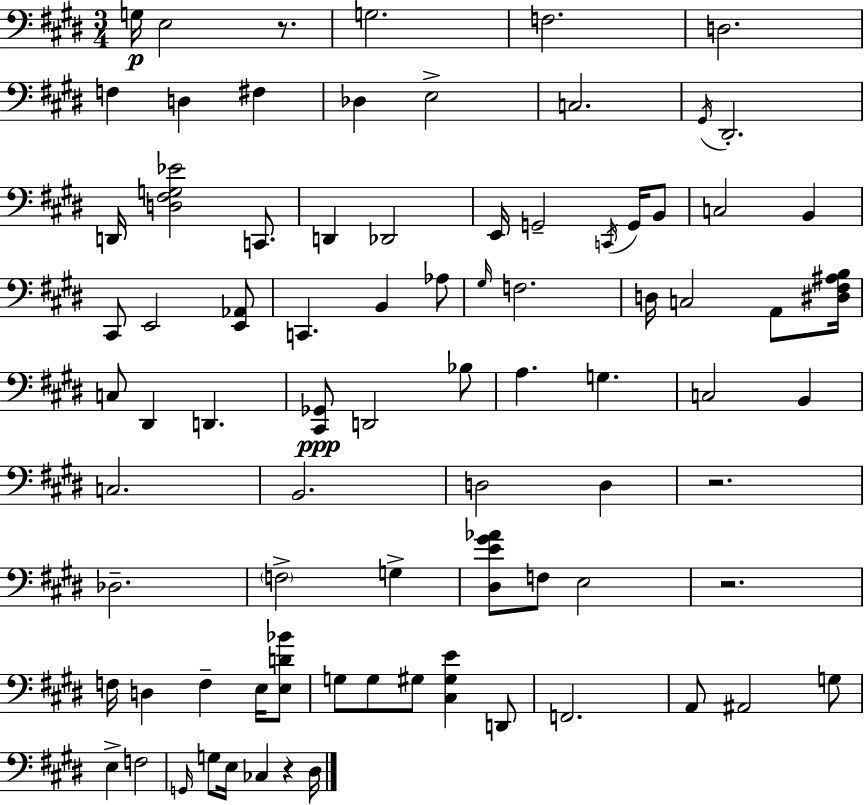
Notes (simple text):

G3/s E3/h R/e. G3/h. F3/h. D3/h. F3/q D3/q F#3/q Db3/q E3/h C3/h. {G#2/s} D#2/h. D2/s [D3,F#3,G3,Eb4]/h C2/e. D2/q Db2/h E2/s G2/h {C2/s} G2/s B2/e C3/h B2/q C#2/e E2/h [E2,Ab2]/e C2/q. B2/q Ab3/e {G#3/s} F3/h. D3/s C3/h A2/e [D#3,F#3,A#3,B3]/s C3/e D#2/q D2/q. [C#2,Gb2]/e D2/h Bb3/e A3/q. G3/q. C3/h B2/q C3/h. B2/h. D3/h D3/q R/h. Db3/h. F3/h G3/q [D#3,E4,G#4,Ab4]/e F3/e E3/h R/h. F3/s D3/q F3/q E3/s [E3,D4,Bb4]/e G3/e G3/e G#3/e [C#3,G#3,E4]/q D2/e F2/h. A2/e A#2/h G3/e E3/q F3/h {G2/s} G3/e E3/s Cb3/q R/q D#3/s